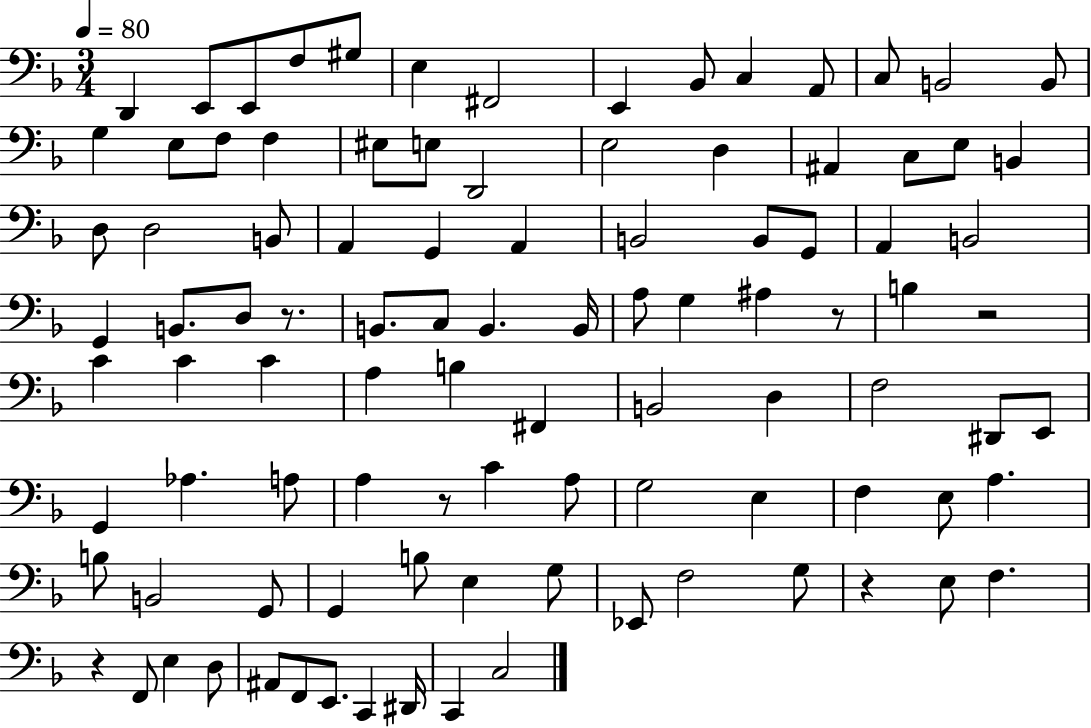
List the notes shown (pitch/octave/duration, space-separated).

D2/q E2/e E2/e F3/e G#3/e E3/q F#2/h E2/q Bb2/e C3/q A2/e C3/e B2/h B2/e G3/q E3/e F3/e F3/q E#3/e E3/e D2/h E3/h D3/q A#2/q C3/e E3/e B2/q D3/e D3/h B2/e A2/q G2/q A2/q B2/h B2/e G2/e A2/q B2/h G2/q B2/e. D3/e R/e. B2/e. C3/e B2/q. B2/s A3/e G3/q A#3/q R/e B3/q R/h C4/q C4/q C4/q A3/q B3/q F#2/q B2/h D3/q F3/h D#2/e E2/e G2/q Ab3/q. A3/e A3/q R/e C4/q A3/e G3/h E3/q F3/q E3/e A3/q. B3/e B2/h G2/e G2/q B3/e E3/q G3/e Eb2/e F3/h G3/e R/q E3/e F3/q. R/q F2/e E3/q D3/e A#2/e F2/e E2/e. C2/q D#2/s C2/q C3/h